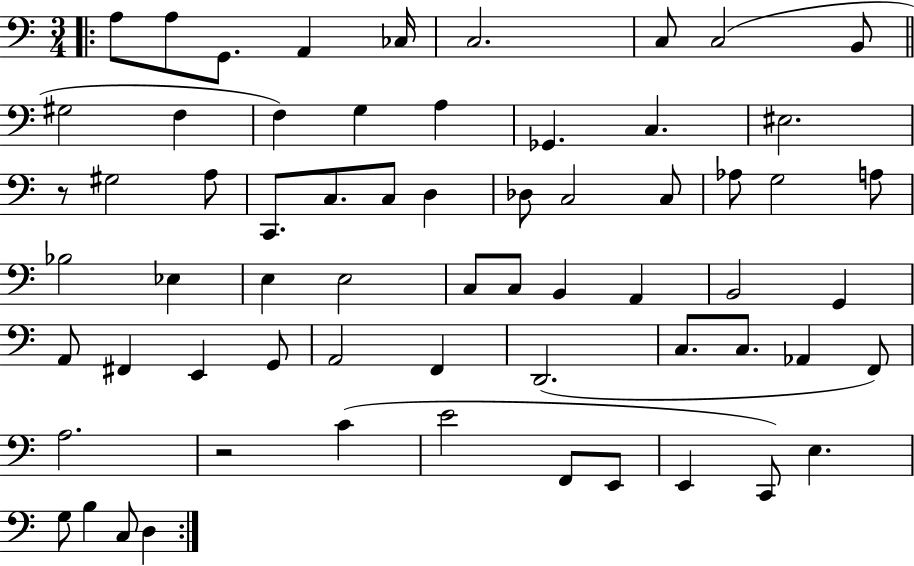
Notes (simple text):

A3/e A3/e G2/e. A2/q Cb3/s C3/h. C3/e C3/h B2/e G#3/h F3/q F3/q G3/q A3/q Gb2/q. C3/q. E#3/h. R/e G#3/h A3/e C2/e. C3/e. C3/e D3/q Db3/e C3/h C3/e Ab3/e G3/h A3/e Bb3/h Eb3/q E3/q E3/h C3/e C3/e B2/q A2/q B2/h G2/q A2/e F#2/q E2/q G2/e A2/h F2/q D2/h. C3/e. C3/e. Ab2/q F2/e A3/h. R/h C4/q E4/h F2/e E2/e E2/q C2/e E3/q. G3/e B3/q C3/e D3/q